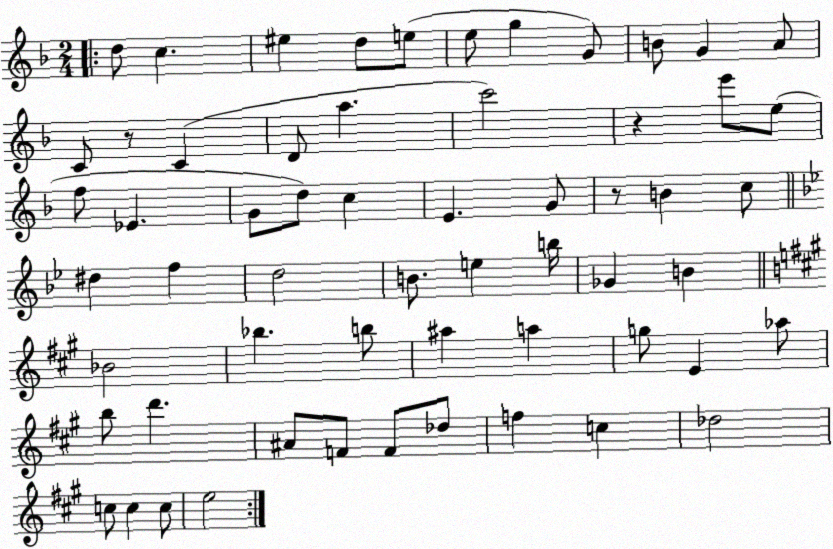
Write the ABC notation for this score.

X:1
T:
M:2/4
L:1/8
K:F
|: d c3 | ^e2 d (=e | e g2 G) | =B G2 A |
C z (C2 | D a3 | c'4) | z2 e' (e |
f _E3 | G d) c2 | E3 G | z =B2 c ||
K:Gm
^d2 f2 | d4 | =B3/2 =e2 =b/2 | _G2 =B2 ||
K:A
_B4 | _b3 =b | ^a2 =a2 | =g E2 _a |
b d'3 | ^A =F =F _d | =f2 =c2 | _d4 |
=c =c2 =c | e4 :|